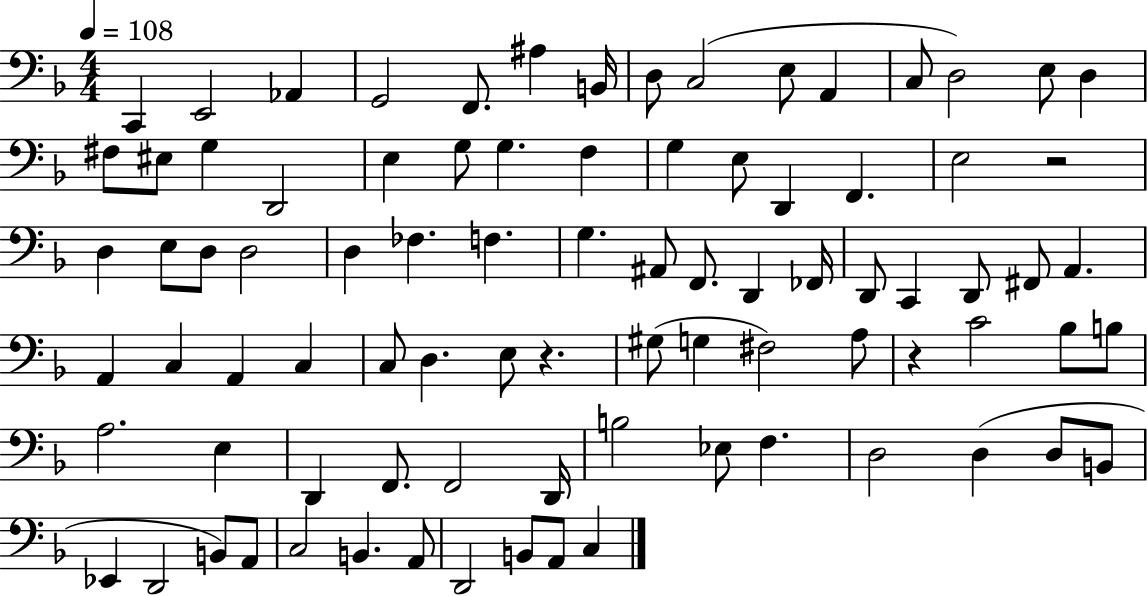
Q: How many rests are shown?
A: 3